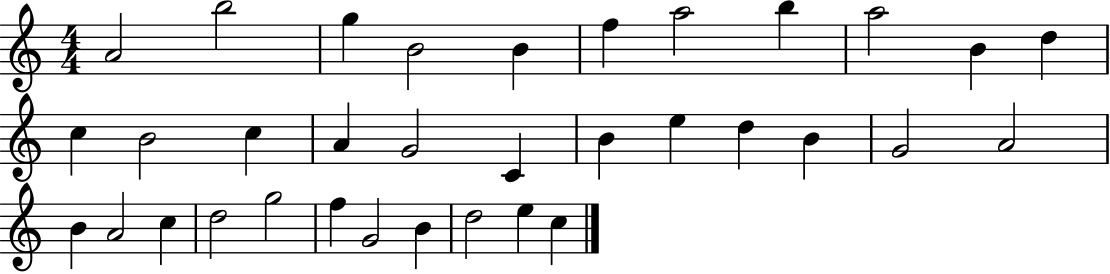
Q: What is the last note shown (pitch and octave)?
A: C5